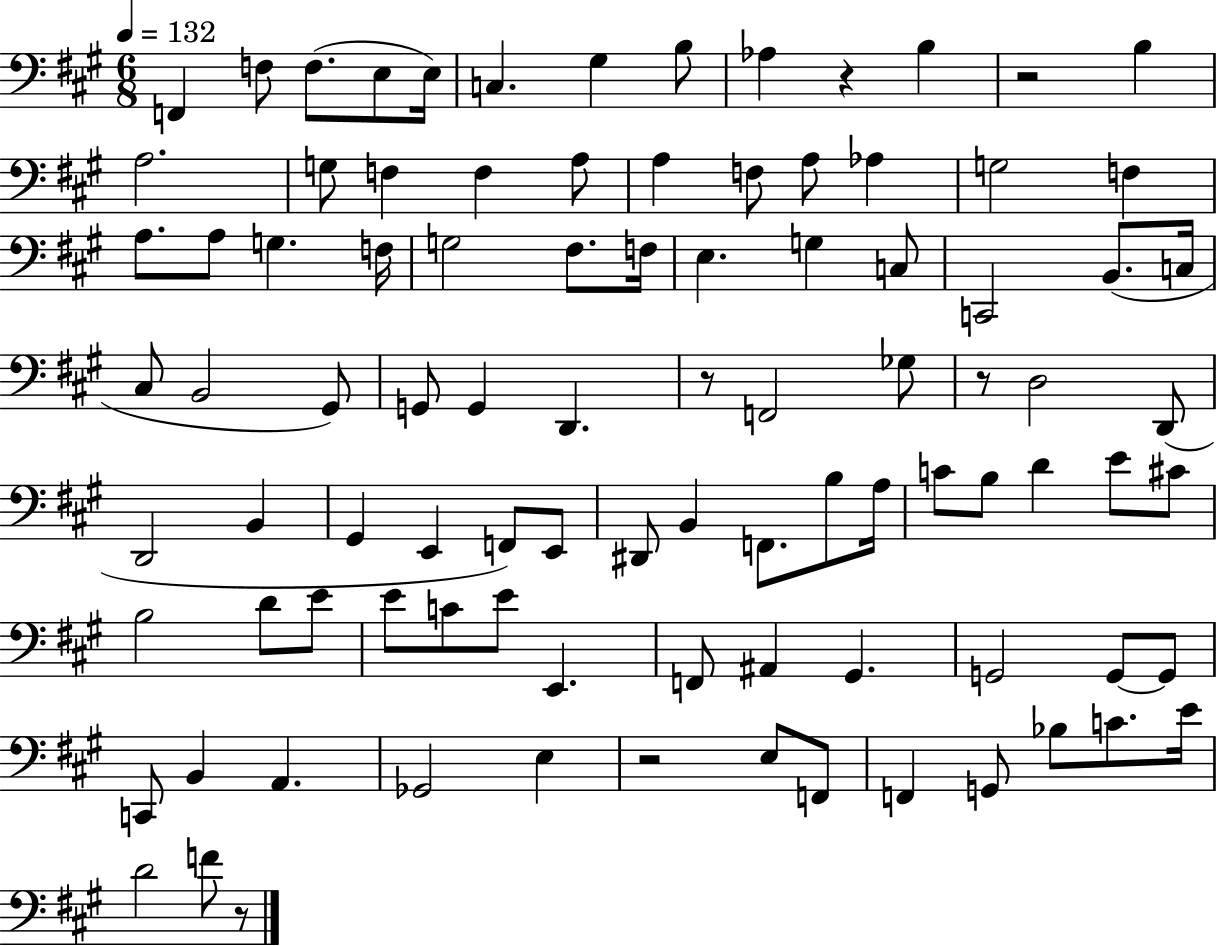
F2/q F3/e F3/e. E3/e E3/s C3/q. G#3/q B3/e Ab3/q R/q B3/q R/h B3/q A3/h. G3/e F3/q F3/q A3/e A3/q F3/e A3/e Ab3/q G3/h F3/q A3/e. A3/e G3/q. F3/s G3/h F#3/e. F3/s E3/q. G3/q C3/e C2/h B2/e. C3/s C#3/e B2/h G#2/e G2/e G2/q D2/q. R/e F2/h Gb3/e R/e D3/h D2/e D2/h B2/q G#2/q E2/q F2/e E2/e D#2/e B2/q F2/e. B3/e A3/s C4/e B3/e D4/q E4/e C#4/e B3/h D4/e E4/e E4/e C4/e E4/e E2/q. F2/e A#2/q G#2/q. G2/h G2/e G2/e C2/e B2/q A2/q. Gb2/h E3/q R/h E3/e F2/e F2/q G2/e Bb3/e C4/e. E4/s D4/h F4/e R/e